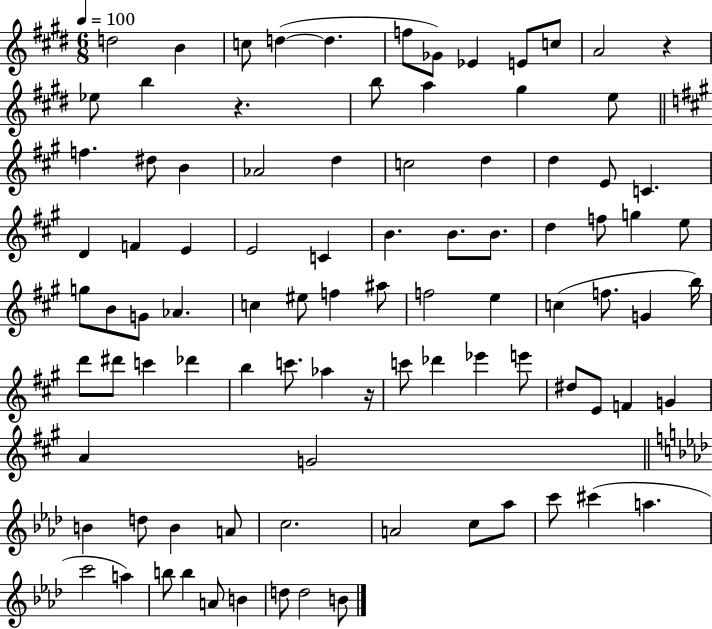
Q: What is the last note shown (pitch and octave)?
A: B4